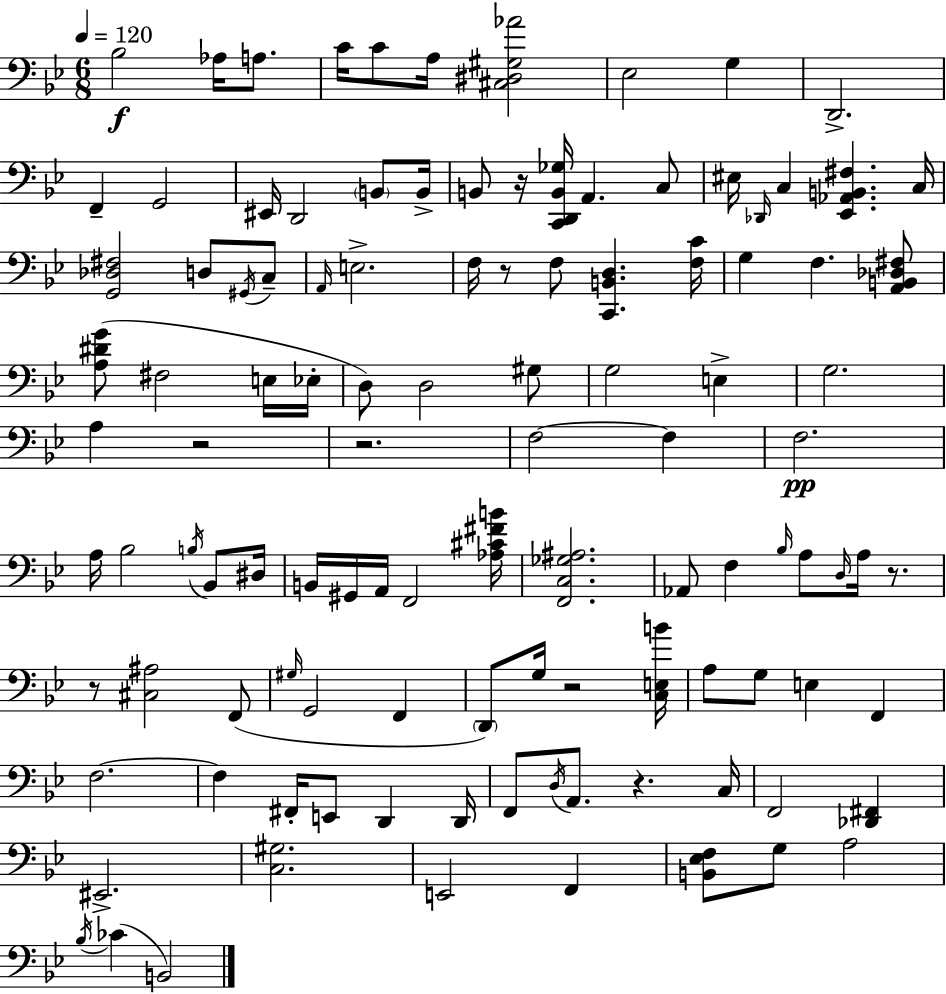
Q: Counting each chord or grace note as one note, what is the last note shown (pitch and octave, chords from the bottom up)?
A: B2